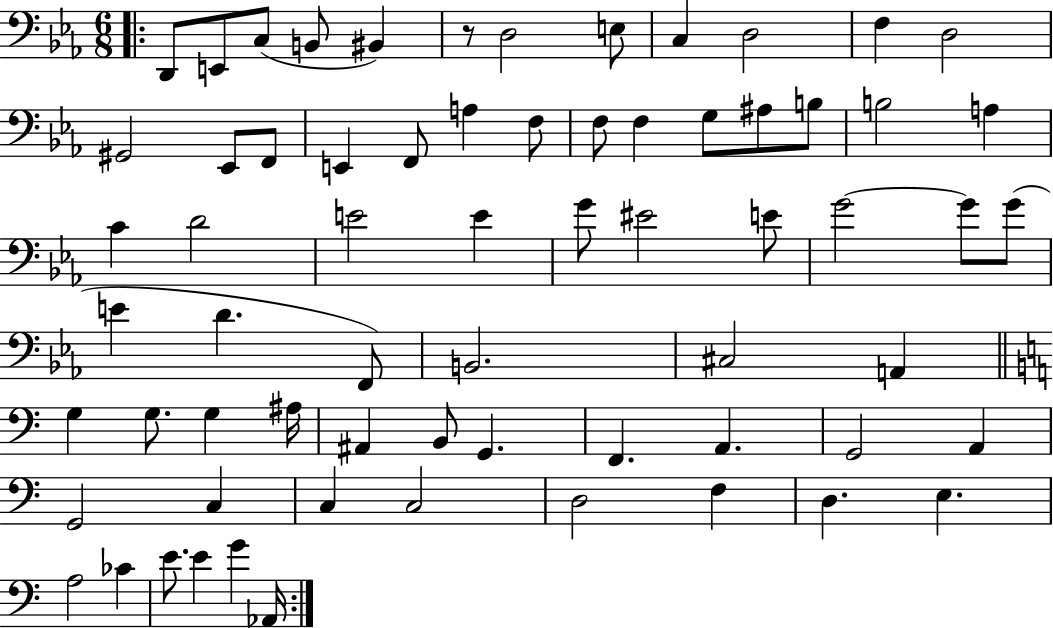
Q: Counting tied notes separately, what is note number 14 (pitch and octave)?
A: F2